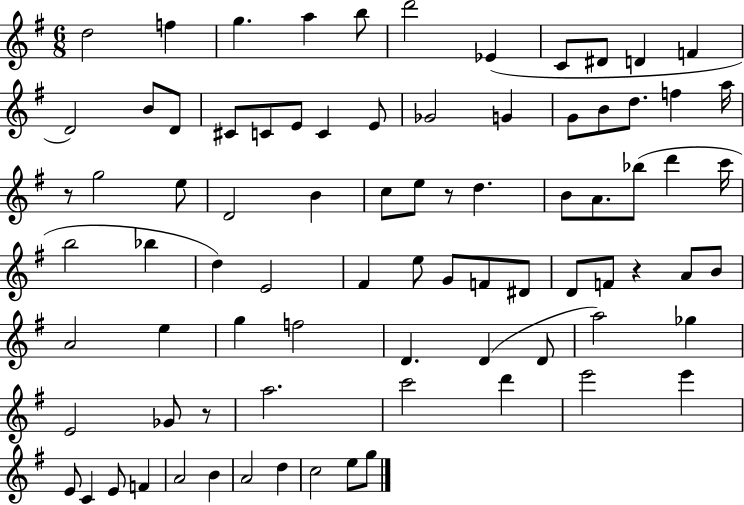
X:1
T:
M:6/8
L:1/8
K:G
d4 =f2 | g3 a2 b | d'4 (_E2 | C ^D =D2 =F2 |
D4) B D | ^C =C E =C2 E | _G4 =G2 | G B d3/2 =f2 a/2 |
z g4 e | D4 B2 | c e z d3 | B A3/2 (_b d'2 c'/2 |
b4 _b2 | d2) E4 | F2 e G =F ^D | D =F z2 A B |
A4 e2 | g2 =f4 | D3 (D2 D | a4) _g2 |
E4 _G z | a6 | c'4 d'2 | e'4 e'2 |
E C2 E =F2 | A4 B2 | A4 d2 | c4 e g |]